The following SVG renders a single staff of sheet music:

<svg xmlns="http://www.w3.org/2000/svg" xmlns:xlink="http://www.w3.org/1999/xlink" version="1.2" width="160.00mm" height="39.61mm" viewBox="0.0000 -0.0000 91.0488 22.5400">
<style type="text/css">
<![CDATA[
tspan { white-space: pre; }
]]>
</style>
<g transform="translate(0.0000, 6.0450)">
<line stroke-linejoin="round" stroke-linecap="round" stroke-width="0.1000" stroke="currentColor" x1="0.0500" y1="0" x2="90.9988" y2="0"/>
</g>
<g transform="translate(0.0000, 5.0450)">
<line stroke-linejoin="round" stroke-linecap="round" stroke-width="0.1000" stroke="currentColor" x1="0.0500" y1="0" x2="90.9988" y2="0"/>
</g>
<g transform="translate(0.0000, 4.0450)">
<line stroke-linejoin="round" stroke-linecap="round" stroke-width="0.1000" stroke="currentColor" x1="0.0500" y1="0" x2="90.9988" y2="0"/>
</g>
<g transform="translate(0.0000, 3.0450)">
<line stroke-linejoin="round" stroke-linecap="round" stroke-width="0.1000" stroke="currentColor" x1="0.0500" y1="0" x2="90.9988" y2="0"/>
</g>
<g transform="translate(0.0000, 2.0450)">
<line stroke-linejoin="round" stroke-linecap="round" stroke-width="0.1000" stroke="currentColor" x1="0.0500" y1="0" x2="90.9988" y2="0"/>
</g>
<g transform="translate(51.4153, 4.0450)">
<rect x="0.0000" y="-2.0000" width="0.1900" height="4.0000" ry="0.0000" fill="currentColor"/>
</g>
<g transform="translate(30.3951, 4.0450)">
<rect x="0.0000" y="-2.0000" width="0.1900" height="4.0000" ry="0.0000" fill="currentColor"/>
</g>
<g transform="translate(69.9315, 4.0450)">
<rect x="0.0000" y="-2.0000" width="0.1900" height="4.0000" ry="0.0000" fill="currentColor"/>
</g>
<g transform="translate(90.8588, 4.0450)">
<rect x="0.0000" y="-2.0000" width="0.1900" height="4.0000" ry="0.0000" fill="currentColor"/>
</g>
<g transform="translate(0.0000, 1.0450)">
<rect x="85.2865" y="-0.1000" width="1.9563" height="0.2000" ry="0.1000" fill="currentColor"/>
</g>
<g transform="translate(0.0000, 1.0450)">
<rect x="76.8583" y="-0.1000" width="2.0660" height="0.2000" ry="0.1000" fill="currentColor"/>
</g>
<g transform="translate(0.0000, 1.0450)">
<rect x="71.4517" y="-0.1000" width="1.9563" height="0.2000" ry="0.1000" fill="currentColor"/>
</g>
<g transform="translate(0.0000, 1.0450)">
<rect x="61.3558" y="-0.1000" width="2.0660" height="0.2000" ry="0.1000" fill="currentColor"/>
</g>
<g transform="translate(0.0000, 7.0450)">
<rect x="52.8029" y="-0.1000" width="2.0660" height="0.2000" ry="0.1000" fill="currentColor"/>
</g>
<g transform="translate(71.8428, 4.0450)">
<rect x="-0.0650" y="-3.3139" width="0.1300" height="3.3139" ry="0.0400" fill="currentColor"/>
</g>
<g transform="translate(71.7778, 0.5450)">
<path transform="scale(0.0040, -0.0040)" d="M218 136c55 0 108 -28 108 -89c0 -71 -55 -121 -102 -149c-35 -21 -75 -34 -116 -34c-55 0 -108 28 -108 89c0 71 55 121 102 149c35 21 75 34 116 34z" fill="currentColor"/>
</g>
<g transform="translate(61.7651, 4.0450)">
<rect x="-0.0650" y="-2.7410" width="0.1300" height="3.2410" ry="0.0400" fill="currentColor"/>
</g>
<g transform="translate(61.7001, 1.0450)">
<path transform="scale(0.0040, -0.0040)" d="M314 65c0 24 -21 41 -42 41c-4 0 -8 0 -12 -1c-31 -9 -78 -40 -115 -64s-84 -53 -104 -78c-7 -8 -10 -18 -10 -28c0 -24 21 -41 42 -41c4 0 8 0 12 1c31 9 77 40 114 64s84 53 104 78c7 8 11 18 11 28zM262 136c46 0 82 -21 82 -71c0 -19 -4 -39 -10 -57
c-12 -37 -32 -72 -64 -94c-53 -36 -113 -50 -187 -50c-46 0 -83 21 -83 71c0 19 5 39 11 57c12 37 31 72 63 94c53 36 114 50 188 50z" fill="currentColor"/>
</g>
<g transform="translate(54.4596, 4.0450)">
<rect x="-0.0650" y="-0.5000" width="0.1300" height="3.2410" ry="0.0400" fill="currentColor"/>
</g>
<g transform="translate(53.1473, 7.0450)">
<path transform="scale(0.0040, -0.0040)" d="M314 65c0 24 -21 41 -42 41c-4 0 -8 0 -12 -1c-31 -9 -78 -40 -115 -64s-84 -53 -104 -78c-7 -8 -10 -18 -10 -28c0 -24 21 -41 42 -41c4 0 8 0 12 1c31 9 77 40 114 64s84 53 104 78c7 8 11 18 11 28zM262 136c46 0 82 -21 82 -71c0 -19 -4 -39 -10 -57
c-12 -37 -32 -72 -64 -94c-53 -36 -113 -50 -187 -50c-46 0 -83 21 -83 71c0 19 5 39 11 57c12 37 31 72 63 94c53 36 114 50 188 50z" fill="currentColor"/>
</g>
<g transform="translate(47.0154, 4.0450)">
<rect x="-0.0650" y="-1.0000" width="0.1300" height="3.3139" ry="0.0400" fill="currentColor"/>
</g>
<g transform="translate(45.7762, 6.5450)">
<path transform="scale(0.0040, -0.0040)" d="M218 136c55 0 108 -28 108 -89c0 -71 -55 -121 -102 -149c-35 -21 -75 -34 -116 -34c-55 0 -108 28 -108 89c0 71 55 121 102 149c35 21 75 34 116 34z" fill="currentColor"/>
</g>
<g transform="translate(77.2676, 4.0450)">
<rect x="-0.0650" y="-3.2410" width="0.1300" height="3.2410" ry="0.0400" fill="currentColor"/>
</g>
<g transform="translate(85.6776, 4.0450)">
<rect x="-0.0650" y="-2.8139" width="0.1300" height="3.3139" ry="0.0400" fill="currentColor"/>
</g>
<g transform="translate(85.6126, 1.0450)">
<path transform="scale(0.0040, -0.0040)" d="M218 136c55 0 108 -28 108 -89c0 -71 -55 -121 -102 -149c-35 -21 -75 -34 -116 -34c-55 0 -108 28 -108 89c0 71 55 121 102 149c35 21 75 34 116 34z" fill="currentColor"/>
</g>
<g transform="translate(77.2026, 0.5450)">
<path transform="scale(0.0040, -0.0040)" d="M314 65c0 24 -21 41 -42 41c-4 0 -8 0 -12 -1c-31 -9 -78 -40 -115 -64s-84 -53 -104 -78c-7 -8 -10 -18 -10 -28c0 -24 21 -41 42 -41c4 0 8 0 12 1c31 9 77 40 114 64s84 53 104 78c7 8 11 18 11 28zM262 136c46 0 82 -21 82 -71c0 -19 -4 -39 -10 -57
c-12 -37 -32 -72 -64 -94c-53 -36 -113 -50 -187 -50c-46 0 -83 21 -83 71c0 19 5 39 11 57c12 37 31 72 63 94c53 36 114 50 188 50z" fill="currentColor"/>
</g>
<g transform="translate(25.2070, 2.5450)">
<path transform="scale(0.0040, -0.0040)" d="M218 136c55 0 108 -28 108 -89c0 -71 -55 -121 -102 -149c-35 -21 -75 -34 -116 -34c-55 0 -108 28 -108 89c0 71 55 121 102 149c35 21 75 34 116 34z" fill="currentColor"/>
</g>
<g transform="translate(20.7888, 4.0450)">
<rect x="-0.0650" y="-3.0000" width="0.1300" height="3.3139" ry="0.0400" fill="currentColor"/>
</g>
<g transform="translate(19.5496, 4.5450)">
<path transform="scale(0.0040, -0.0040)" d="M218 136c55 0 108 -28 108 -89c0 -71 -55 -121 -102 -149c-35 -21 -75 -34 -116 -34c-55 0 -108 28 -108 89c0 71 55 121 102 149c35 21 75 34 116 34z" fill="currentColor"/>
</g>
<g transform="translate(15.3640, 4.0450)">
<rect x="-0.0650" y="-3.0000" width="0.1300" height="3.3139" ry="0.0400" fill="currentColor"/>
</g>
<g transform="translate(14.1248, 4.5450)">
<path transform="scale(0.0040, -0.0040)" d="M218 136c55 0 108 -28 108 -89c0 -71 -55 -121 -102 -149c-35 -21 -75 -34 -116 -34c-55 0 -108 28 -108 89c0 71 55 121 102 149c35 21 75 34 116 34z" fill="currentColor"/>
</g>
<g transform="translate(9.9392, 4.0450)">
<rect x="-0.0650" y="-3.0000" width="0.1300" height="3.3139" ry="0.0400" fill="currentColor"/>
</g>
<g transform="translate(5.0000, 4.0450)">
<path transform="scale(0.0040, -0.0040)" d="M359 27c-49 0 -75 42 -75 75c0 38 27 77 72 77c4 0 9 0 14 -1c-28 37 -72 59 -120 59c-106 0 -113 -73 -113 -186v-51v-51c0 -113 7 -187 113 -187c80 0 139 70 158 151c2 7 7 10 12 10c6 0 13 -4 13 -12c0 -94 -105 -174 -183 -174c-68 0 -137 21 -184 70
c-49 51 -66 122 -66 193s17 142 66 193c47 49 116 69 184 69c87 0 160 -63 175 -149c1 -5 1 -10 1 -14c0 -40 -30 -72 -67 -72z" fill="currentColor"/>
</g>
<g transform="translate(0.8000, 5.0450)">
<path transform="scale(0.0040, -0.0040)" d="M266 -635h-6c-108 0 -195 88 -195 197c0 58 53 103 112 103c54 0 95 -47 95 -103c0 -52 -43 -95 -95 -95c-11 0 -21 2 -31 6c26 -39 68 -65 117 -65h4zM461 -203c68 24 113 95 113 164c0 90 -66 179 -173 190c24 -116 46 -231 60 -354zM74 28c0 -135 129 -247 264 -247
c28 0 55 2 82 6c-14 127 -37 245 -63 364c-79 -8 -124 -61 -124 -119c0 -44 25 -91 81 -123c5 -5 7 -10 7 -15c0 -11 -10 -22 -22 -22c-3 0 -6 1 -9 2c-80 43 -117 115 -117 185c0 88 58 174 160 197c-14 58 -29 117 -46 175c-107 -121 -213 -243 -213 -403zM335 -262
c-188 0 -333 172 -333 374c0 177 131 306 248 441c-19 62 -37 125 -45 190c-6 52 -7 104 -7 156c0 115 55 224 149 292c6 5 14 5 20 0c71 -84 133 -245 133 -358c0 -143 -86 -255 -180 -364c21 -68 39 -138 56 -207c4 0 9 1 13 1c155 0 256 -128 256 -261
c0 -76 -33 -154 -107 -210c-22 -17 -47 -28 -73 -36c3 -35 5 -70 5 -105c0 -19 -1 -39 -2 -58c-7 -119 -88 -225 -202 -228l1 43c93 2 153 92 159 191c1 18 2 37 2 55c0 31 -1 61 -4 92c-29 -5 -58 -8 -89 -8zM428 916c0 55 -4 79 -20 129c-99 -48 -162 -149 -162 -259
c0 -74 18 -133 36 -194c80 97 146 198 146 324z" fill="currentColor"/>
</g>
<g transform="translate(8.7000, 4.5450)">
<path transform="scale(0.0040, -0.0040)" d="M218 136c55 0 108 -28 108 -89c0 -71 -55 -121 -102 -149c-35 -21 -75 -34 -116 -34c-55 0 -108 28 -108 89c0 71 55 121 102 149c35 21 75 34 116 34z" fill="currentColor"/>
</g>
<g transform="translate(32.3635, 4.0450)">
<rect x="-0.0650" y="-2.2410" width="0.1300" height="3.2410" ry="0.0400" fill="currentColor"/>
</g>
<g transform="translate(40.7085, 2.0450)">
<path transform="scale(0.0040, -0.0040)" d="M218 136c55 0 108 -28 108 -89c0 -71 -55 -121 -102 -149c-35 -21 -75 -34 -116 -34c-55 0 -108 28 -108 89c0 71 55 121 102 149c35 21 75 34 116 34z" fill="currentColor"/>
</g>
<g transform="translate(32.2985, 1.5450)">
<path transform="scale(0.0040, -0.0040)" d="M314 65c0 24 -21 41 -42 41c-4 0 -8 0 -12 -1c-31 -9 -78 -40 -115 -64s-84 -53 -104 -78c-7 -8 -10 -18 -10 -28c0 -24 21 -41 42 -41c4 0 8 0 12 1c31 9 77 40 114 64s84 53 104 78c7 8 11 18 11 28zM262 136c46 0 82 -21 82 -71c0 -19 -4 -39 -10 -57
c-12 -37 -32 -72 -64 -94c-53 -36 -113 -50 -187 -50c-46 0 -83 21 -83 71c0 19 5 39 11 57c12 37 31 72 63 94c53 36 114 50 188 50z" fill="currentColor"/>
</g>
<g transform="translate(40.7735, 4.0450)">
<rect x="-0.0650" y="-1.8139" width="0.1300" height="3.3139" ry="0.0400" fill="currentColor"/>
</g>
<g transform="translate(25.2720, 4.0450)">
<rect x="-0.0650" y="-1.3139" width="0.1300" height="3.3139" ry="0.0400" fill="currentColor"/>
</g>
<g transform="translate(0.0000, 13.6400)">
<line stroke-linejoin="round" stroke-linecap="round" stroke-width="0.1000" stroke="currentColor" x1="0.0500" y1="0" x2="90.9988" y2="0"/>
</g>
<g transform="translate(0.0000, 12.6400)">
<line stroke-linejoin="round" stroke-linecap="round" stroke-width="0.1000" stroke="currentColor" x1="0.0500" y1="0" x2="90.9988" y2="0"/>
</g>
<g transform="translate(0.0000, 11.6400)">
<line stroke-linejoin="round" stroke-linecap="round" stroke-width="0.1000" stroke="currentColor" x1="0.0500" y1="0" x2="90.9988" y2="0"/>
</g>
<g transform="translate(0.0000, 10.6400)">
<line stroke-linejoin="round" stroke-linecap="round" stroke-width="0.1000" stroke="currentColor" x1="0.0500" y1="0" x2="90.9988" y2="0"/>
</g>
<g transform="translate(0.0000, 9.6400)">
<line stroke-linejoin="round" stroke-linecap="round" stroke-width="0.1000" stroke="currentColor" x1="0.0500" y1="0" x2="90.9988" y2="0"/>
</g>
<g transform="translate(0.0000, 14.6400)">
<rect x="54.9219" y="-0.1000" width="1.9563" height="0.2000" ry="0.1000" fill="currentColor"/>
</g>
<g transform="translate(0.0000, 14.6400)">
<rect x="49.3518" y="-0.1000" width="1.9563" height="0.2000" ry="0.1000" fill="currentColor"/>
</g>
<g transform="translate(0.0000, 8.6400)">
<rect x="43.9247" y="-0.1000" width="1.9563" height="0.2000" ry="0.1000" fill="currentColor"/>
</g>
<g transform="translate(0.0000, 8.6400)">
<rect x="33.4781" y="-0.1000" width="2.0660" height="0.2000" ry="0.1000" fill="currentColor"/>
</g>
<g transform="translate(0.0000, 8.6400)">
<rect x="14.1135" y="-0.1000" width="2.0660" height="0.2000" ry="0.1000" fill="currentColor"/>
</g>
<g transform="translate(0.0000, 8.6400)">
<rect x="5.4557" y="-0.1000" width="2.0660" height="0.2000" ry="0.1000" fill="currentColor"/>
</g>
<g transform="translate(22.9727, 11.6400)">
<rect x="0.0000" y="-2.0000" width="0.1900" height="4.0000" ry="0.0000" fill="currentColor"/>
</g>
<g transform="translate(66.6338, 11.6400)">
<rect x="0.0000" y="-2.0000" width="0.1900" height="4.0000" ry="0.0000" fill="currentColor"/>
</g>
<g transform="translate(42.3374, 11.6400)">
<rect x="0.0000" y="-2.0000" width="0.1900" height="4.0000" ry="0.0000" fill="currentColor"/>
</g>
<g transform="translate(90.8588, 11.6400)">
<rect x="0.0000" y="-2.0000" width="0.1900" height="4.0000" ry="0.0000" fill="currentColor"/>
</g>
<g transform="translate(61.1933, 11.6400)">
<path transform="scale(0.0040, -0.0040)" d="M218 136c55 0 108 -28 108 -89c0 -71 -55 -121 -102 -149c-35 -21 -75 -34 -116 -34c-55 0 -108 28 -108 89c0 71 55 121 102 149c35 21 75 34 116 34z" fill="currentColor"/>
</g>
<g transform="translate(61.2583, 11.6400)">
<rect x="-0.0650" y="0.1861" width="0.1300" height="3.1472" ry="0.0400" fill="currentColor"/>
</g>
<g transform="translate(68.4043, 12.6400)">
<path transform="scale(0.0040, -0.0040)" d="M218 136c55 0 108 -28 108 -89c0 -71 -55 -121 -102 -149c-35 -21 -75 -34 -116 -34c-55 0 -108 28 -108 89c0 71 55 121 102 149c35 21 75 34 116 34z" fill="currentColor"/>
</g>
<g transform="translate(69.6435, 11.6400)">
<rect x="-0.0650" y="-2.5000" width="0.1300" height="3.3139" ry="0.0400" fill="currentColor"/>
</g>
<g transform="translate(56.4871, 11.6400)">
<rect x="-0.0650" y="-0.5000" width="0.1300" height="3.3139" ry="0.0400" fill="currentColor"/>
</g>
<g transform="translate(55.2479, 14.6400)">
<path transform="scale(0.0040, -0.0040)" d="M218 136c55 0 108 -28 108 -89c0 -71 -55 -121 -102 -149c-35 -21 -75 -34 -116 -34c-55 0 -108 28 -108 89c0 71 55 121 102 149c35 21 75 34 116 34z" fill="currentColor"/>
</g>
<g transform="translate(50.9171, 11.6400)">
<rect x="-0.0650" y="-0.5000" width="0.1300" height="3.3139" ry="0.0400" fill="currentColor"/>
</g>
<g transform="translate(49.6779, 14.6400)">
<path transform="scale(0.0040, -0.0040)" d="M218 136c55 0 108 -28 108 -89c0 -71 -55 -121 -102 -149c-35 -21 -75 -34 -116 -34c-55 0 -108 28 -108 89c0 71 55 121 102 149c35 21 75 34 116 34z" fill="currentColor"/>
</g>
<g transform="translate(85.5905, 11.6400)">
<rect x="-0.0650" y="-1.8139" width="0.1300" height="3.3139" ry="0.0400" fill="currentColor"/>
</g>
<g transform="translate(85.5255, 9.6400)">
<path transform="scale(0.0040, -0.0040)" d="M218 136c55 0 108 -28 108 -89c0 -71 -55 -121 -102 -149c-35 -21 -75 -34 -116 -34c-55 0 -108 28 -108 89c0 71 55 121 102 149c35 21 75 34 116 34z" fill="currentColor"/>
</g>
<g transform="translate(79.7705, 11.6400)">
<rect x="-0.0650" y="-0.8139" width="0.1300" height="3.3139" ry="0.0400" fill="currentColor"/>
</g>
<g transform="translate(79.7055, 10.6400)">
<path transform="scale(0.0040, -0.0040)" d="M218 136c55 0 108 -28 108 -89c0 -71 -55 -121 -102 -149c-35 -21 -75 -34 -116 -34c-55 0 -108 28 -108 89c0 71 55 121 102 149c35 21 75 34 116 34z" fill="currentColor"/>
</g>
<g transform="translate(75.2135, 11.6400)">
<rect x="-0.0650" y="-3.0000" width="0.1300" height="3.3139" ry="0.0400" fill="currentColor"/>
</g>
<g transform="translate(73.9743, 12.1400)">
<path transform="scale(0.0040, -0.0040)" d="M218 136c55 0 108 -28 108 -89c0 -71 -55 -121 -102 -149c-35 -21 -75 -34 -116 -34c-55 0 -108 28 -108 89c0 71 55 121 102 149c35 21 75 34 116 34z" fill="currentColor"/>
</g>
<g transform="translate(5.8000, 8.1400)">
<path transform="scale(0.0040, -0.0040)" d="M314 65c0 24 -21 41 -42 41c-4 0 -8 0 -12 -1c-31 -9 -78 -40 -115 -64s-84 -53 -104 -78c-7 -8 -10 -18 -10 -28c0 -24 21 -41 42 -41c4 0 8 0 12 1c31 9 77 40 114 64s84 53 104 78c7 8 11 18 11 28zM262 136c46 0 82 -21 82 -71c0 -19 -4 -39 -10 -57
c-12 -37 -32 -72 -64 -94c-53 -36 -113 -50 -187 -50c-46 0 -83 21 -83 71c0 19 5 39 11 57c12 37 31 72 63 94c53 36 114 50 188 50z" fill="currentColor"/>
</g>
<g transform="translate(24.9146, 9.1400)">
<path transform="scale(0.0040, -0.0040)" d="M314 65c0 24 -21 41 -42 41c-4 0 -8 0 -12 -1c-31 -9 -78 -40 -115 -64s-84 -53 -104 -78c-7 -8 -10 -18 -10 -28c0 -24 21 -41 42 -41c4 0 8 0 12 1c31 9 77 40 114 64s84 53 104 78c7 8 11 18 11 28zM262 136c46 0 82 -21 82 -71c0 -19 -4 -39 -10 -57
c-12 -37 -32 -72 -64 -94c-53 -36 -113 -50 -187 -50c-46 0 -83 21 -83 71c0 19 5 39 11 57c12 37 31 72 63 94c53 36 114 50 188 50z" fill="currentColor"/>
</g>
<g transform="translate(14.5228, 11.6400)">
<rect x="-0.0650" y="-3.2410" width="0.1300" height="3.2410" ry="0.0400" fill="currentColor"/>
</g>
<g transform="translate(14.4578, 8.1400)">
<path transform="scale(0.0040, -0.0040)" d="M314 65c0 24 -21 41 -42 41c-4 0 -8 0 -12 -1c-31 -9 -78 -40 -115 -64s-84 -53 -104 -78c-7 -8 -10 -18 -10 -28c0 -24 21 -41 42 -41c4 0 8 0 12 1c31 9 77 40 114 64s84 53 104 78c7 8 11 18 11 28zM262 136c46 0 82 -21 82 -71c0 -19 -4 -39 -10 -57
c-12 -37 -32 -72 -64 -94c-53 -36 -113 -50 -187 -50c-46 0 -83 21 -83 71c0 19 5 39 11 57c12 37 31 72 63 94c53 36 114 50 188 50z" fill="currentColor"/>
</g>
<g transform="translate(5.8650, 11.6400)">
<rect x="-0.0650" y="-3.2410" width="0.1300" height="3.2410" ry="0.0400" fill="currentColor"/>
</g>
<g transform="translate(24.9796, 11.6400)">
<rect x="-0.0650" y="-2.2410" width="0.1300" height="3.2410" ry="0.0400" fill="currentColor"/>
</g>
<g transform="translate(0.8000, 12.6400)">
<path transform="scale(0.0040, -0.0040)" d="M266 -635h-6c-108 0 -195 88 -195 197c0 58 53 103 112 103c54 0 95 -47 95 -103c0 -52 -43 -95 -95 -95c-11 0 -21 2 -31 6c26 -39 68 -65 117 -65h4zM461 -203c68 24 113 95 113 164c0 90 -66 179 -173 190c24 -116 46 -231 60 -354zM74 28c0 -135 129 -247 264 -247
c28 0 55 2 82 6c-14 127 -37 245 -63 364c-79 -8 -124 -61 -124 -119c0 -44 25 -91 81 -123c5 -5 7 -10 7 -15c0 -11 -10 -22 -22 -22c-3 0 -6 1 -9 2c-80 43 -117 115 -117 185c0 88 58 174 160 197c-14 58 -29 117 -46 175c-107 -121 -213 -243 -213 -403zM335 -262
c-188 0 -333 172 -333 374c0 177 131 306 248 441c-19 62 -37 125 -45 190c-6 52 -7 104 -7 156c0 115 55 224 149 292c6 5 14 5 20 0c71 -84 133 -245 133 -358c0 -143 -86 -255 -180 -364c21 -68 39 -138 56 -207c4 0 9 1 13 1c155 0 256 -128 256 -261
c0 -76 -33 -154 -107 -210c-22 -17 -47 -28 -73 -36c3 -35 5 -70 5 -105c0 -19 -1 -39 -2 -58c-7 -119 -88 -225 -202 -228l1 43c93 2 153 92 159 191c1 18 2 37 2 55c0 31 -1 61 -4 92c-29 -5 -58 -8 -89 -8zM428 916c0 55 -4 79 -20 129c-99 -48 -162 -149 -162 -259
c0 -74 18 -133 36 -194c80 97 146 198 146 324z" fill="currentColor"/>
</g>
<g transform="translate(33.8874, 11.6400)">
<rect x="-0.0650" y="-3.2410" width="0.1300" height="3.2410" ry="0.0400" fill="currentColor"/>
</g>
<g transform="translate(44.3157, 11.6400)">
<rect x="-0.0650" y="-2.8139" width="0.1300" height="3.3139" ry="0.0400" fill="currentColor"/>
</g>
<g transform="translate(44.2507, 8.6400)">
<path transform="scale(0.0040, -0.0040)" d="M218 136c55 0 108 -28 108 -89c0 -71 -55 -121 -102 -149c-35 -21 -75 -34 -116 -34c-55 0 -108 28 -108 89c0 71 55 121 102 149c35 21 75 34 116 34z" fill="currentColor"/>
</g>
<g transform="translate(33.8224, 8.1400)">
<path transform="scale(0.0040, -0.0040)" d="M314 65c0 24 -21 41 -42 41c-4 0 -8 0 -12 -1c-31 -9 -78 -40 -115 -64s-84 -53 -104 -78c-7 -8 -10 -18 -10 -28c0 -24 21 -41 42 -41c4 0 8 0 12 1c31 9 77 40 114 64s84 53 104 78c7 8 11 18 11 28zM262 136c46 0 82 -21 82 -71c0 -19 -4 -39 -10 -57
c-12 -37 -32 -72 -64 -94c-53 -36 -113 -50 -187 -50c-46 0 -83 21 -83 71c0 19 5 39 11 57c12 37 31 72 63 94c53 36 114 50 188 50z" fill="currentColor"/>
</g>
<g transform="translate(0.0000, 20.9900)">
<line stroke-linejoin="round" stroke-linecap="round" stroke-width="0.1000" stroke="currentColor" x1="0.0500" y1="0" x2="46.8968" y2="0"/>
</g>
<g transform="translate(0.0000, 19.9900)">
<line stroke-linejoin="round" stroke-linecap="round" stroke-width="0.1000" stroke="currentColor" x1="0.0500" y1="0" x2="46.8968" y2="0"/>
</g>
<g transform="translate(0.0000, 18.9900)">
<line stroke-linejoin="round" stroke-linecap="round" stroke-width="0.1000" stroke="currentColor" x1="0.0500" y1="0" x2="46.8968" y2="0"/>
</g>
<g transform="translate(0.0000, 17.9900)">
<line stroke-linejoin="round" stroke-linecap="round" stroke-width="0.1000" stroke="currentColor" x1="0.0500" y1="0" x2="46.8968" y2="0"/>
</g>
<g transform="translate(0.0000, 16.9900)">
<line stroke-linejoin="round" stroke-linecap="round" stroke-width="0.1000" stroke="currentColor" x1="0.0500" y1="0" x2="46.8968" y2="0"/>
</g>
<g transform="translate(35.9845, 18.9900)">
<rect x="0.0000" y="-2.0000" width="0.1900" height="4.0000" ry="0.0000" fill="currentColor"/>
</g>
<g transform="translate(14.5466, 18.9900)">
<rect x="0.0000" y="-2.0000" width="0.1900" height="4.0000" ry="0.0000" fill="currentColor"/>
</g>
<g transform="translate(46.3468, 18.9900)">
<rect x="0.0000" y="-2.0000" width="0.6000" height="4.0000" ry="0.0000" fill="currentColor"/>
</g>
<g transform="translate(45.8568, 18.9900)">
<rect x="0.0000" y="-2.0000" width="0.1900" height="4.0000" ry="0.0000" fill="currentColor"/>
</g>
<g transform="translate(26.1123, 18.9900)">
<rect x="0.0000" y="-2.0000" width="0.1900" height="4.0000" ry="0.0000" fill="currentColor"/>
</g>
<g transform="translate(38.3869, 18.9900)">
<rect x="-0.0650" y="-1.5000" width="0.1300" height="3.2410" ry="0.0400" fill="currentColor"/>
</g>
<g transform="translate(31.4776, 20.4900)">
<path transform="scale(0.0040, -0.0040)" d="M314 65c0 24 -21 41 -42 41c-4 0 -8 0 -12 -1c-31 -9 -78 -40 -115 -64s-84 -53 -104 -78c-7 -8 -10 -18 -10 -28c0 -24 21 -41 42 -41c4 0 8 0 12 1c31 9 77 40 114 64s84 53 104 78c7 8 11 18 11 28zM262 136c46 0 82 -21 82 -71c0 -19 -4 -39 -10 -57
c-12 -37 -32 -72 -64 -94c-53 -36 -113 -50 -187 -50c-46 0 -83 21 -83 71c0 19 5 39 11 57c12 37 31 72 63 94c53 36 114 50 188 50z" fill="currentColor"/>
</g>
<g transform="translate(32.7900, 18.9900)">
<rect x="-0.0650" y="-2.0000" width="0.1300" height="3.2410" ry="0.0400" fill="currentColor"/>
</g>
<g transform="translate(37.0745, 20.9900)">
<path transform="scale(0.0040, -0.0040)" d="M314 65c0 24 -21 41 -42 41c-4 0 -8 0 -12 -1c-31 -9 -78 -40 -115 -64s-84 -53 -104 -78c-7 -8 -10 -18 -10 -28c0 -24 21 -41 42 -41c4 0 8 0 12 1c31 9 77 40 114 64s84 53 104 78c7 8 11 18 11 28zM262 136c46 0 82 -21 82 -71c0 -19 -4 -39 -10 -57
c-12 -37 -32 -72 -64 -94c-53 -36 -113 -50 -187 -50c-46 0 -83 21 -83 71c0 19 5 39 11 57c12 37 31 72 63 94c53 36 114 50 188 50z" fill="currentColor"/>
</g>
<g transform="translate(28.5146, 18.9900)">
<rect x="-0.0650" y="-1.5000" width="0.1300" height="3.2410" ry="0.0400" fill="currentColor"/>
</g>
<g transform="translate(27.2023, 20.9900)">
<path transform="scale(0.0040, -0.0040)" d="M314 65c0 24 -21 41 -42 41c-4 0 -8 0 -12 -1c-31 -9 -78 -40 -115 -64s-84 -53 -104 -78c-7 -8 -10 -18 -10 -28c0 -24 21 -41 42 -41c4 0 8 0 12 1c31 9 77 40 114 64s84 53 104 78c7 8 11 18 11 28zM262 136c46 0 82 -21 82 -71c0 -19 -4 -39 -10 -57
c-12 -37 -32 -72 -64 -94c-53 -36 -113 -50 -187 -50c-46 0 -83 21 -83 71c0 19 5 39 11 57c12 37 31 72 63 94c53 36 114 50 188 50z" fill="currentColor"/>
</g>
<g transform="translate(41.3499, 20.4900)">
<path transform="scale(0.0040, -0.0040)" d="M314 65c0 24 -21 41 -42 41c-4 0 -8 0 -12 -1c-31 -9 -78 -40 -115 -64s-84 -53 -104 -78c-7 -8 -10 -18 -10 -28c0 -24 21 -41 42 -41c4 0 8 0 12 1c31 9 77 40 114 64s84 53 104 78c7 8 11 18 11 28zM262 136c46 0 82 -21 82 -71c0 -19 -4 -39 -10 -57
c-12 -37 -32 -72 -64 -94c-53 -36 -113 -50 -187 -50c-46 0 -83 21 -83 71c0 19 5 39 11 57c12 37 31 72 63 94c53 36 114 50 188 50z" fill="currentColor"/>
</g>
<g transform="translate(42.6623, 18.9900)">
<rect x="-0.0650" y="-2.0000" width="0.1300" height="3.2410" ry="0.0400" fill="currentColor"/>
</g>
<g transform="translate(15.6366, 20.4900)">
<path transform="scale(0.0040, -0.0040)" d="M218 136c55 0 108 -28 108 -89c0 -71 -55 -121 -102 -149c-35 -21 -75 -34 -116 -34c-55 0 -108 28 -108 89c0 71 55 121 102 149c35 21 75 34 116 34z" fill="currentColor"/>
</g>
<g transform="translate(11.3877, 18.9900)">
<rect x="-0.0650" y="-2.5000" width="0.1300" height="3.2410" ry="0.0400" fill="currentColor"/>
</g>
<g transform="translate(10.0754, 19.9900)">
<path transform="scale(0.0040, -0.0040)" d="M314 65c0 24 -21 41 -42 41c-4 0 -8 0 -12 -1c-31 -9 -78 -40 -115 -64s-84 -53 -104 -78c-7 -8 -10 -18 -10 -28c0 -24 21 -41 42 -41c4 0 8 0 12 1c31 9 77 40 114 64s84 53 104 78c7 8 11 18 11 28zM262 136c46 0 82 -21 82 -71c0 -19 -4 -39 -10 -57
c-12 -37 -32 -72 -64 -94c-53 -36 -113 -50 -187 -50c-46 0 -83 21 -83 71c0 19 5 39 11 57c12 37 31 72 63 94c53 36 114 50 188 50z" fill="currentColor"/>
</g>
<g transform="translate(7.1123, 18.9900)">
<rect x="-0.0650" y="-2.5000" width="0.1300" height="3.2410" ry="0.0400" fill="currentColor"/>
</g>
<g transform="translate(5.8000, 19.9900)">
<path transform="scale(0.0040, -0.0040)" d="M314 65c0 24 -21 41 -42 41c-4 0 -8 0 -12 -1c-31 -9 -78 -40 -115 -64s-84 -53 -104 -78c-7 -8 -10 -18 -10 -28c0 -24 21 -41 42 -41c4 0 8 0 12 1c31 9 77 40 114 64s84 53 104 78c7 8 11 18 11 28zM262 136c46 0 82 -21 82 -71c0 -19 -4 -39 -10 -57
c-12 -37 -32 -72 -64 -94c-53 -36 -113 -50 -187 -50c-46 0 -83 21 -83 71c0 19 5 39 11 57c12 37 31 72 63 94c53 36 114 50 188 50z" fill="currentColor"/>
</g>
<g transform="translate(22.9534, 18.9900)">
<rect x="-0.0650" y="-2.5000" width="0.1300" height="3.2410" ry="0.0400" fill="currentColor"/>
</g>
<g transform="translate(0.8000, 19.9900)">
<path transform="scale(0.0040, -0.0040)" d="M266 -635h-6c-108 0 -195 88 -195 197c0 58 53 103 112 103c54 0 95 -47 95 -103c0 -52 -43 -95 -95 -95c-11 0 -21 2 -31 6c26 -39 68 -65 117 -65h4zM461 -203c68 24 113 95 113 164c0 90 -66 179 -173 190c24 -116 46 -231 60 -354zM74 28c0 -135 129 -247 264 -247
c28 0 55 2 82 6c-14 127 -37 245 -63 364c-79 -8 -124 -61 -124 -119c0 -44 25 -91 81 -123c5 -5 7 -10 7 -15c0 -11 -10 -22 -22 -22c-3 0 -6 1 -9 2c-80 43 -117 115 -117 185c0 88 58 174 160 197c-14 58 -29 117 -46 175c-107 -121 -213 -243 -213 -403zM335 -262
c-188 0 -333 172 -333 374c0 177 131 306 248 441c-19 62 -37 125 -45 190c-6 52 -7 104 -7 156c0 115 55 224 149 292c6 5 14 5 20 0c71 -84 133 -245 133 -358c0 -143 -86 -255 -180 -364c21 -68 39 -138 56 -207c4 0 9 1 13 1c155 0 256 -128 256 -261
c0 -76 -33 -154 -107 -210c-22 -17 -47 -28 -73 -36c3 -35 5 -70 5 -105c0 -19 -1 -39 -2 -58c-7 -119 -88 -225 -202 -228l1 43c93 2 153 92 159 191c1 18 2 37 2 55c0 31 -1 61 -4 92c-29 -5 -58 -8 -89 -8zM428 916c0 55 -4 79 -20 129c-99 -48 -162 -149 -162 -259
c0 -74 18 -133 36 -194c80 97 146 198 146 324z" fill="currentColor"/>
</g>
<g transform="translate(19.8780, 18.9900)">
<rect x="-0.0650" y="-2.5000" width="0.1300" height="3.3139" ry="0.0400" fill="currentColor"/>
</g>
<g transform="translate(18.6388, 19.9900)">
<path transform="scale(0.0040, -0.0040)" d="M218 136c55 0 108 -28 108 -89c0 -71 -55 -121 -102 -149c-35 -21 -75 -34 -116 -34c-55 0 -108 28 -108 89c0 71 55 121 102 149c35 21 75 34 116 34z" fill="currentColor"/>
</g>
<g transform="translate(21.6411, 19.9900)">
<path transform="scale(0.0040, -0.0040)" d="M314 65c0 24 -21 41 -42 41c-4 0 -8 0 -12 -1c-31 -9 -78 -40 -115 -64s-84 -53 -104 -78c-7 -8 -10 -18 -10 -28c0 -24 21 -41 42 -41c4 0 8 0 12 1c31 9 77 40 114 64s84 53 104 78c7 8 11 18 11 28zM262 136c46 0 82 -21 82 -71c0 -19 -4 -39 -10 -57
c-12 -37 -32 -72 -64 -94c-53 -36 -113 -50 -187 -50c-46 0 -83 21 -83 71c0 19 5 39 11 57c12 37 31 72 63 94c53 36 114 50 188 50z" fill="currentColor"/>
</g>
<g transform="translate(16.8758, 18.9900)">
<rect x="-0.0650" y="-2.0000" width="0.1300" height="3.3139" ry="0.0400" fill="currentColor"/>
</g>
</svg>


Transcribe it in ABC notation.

X:1
T:
M:C
L:1/8
K:C
A2 A2 A2 e2 | g4 f2 D2 | C4 a4 | b2 b4 a2 |
b4 b4 | g4 b4 | a2 C2 C2 B2 | G2 A2 d2 f2 |
G4 G4 | F2 G2 G4 | E4 F4 | E4 F4 |]